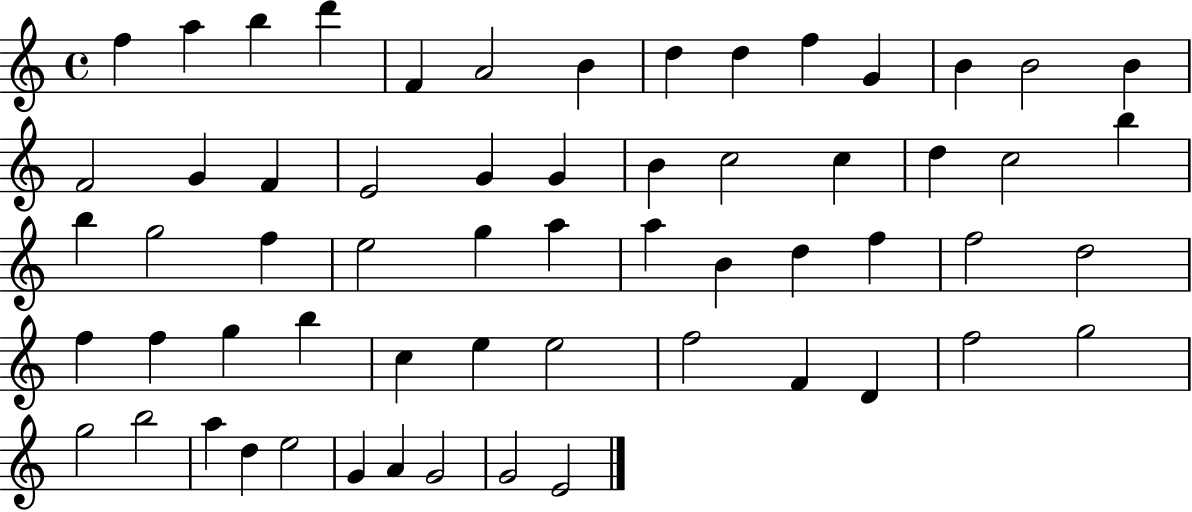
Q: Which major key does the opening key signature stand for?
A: C major